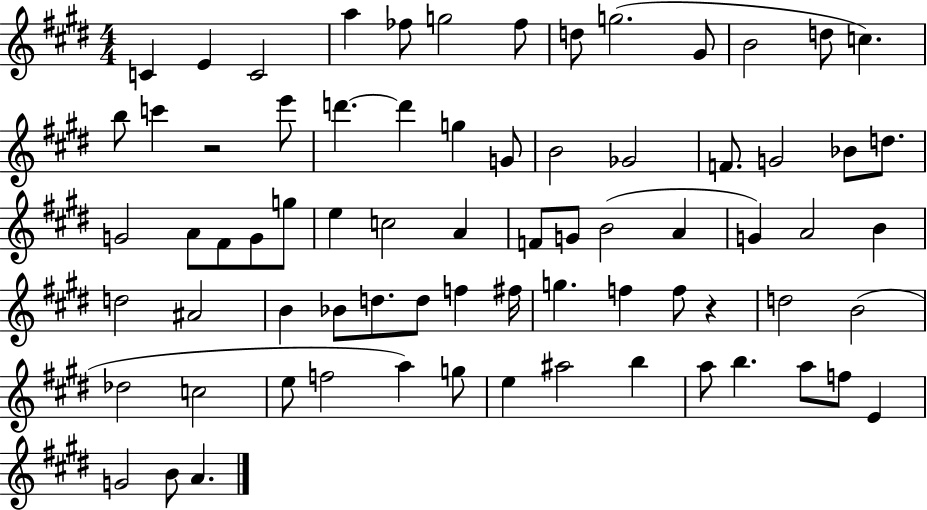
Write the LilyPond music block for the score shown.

{
  \clef treble
  \numericTimeSignature
  \time 4/4
  \key e \major
  c'4 e'4 c'2 | a''4 fes''8 g''2 fes''8 | d''8 g''2.( gis'8 | b'2 d''8 c''4.) | \break b''8 c'''4 r2 e'''8 | d'''4.~ d'''4 g''4 g'8 | b'2 ges'2 | f'8. g'2 bes'8 d''8. | \break g'2 a'8 fis'8 g'8 g''8 | e''4 c''2 a'4 | f'8 g'8 b'2( a'4 | g'4) a'2 b'4 | \break d''2 ais'2 | b'4 bes'8 d''8. d''8 f''4 fis''16 | g''4. f''4 f''8 r4 | d''2 b'2( | \break des''2 c''2 | e''8 f''2 a''4) g''8 | e''4 ais''2 b''4 | a''8 b''4. a''8 f''8 e'4 | \break g'2 b'8 a'4. | \bar "|."
}